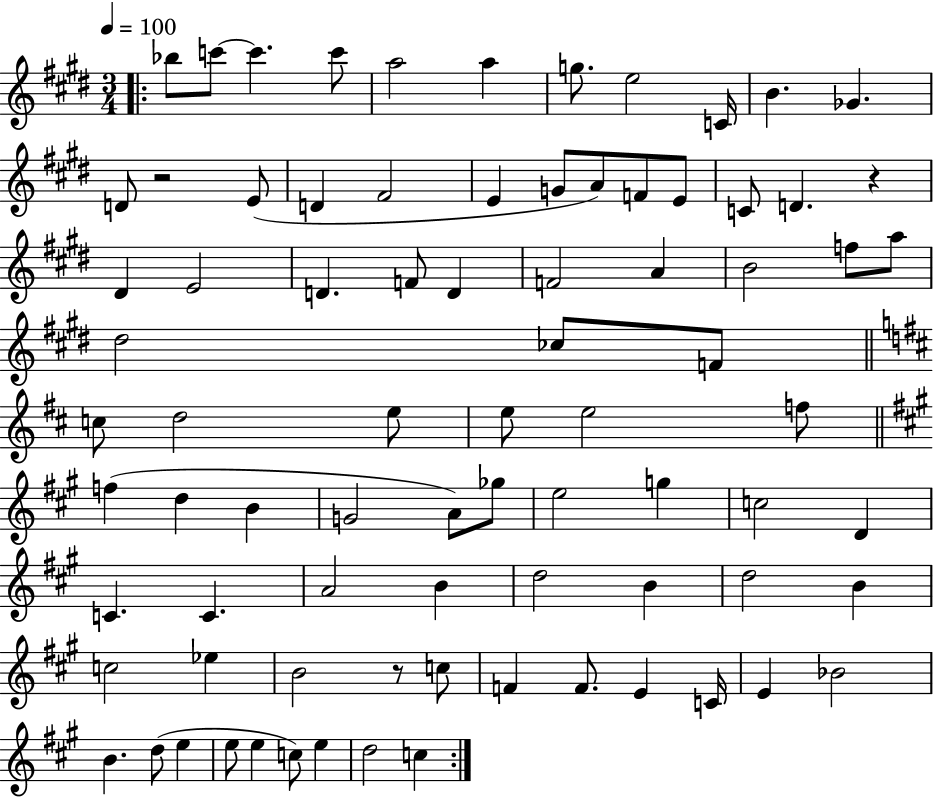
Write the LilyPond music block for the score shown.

{
  \clef treble
  \numericTimeSignature
  \time 3/4
  \key e \major
  \tempo 4 = 100
  \repeat volta 2 { \bar ".|:" bes''8 c'''8~ c'''4. c'''8 | a''2 a''4 | g''8. e''2 c'16 | b'4. ges'4. | \break d'8 r2 e'8( | d'4 fis'2 | e'4 g'8 a'8) f'8 e'8 | c'8 d'4. r4 | \break dis'4 e'2 | d'4. f'8 d'4 | f'2 a'4 | b'2 f''8 a''8 | \break dis''2 ces''8 f'8 | \bar "||" \break \key d \major c''8 d''2 e''8 | e''8 e''2 f''8 | \bar "||" \break \key a \major f''4( d''4 b'4 | g'2 a'8) ges''8 | e''2 g''4 | c''2 d'4 | \break c'4. c'4. | a'2 b'4 | d''2 b'4 | d''2 b'4 | \break c''2 ees''4 | b'2 r8 c''8 | f'4 f'8. e'4 c'16 | e'4 bes'2 | \break b'4. d''8( e''4 | e''8 e''4 c''8) e''4 | d''2 c''4 | }
}